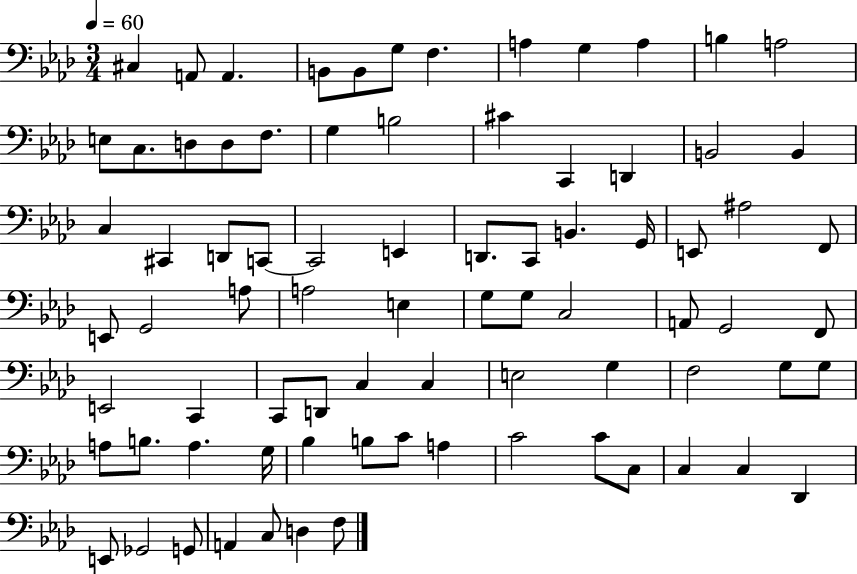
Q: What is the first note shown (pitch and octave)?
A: C#3